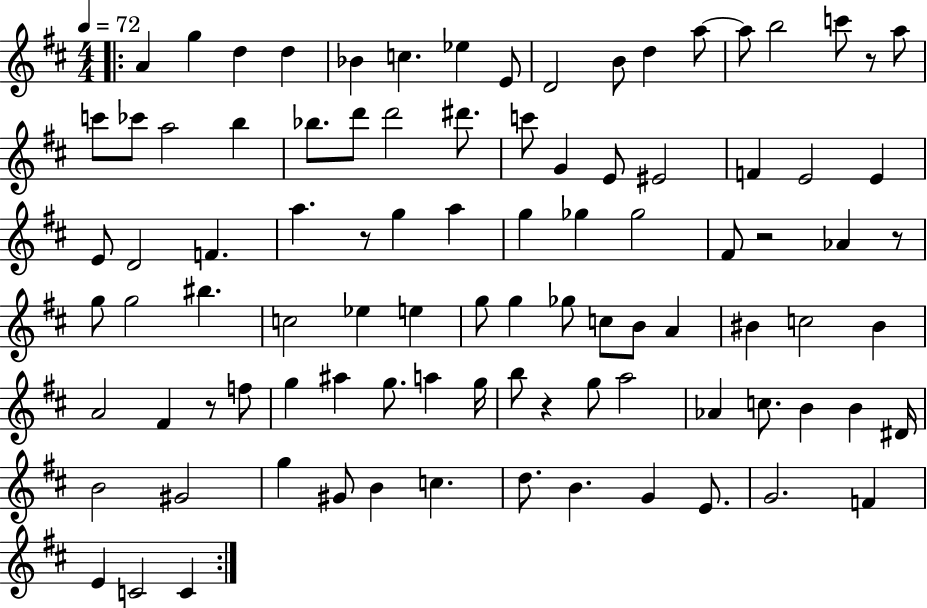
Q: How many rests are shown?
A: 6